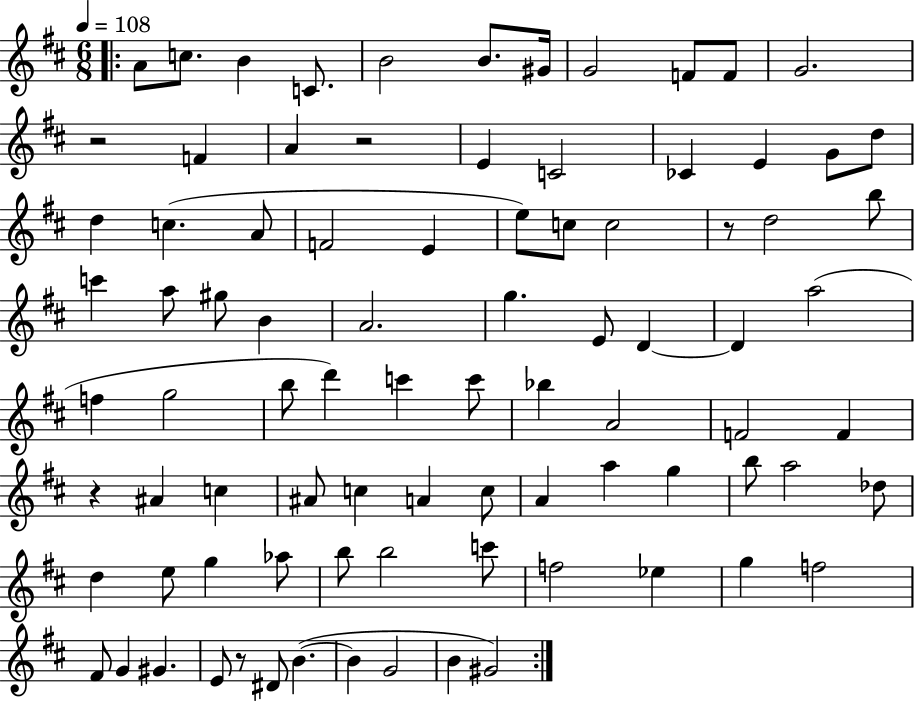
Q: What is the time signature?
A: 6/8